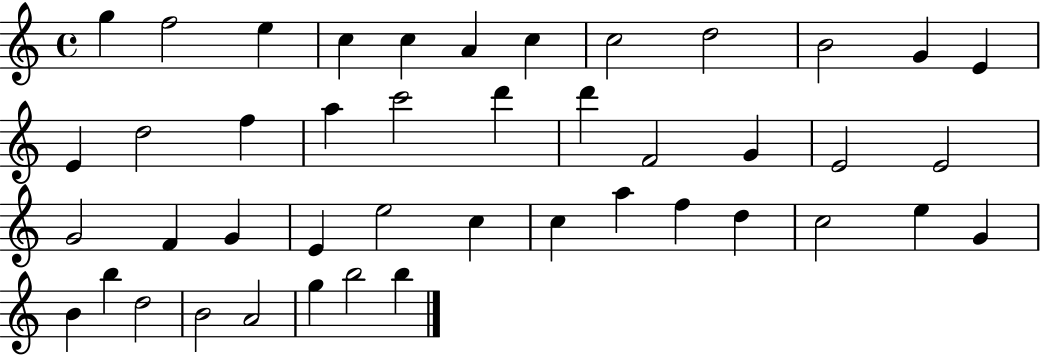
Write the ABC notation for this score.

X:1
T:
M:C
L:1/8
K:C
g2 f4 e2 | c2 c2 A2 c2 | c4 d4 | B4 G2 E2 |
E2 d4 f2 | a2 c'4 d'2 | d'2 F4 G2 | E4 E4 |
G4 F2 G2 | E2 e4 c2 | c2 a2 f2 d2 | c4 e2 G2 |
B2 b2 d4 | B4 A4 | g2 b4 b2 |]